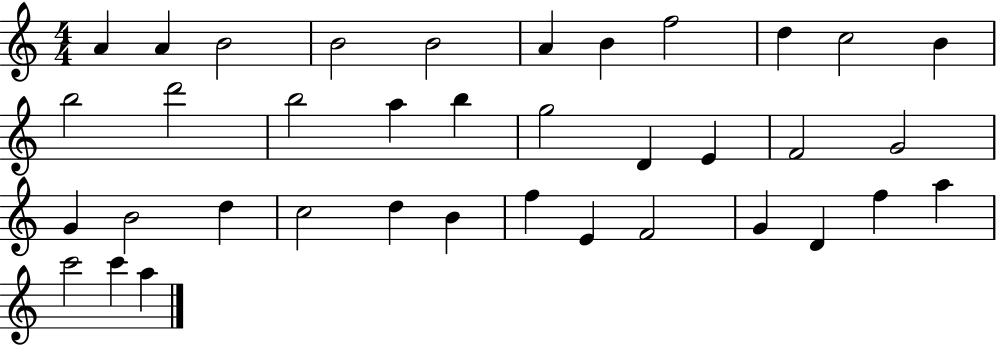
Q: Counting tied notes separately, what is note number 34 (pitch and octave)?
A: A5